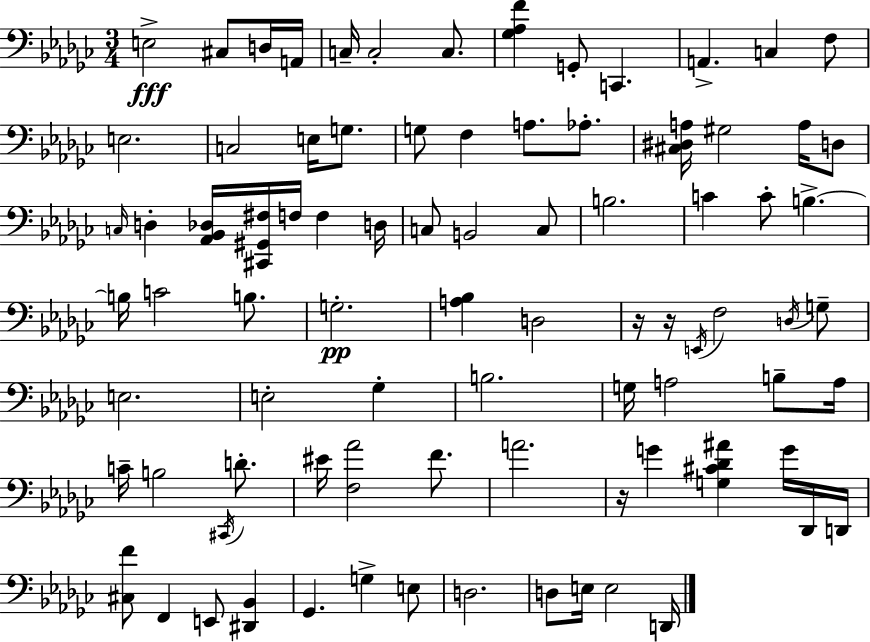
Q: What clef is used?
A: bass